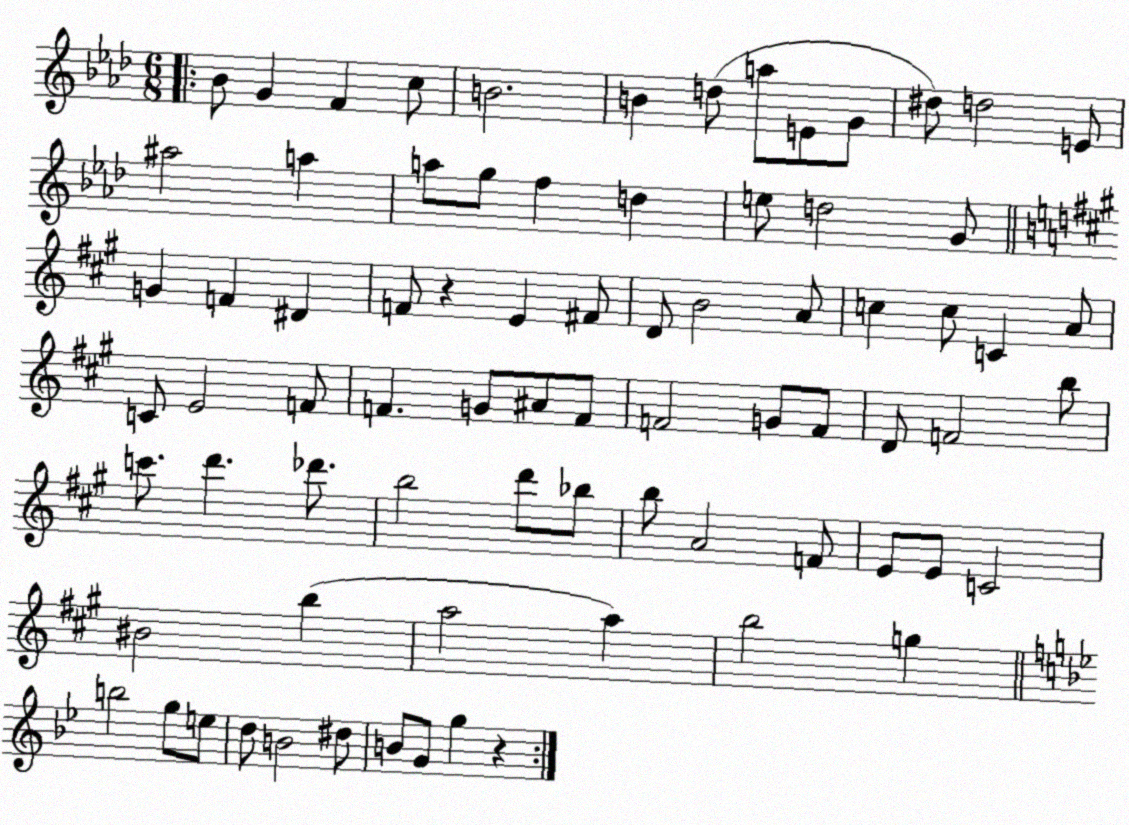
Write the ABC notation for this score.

X:1
T:
M:6/8
L:1/8
K:Ab
|: B G2 F2 c | =B6 | =B2 (=d =a =E G | ^d) =d4 =E |
^a4 =a2 | =a g f2 =d2 | =e =d4 G ||
K:A
=G2 =F2 ^D2 | =F z2 E2 ^F | D B4 A | =c2 =c =C2 A |
=C E4 =F | =F3 =G ^A =F | =F4 =G =F | D =F4 b |
=c'3/2 d'3 _d'3/2 | b4 d' _b | b A4 =F | E E =C4 |
^B4 (=b2 | a4 a2) | b4 =g2 ||
K:Gm
=b4 g =e | d =B4 ^d | =B G g2 z2 :|